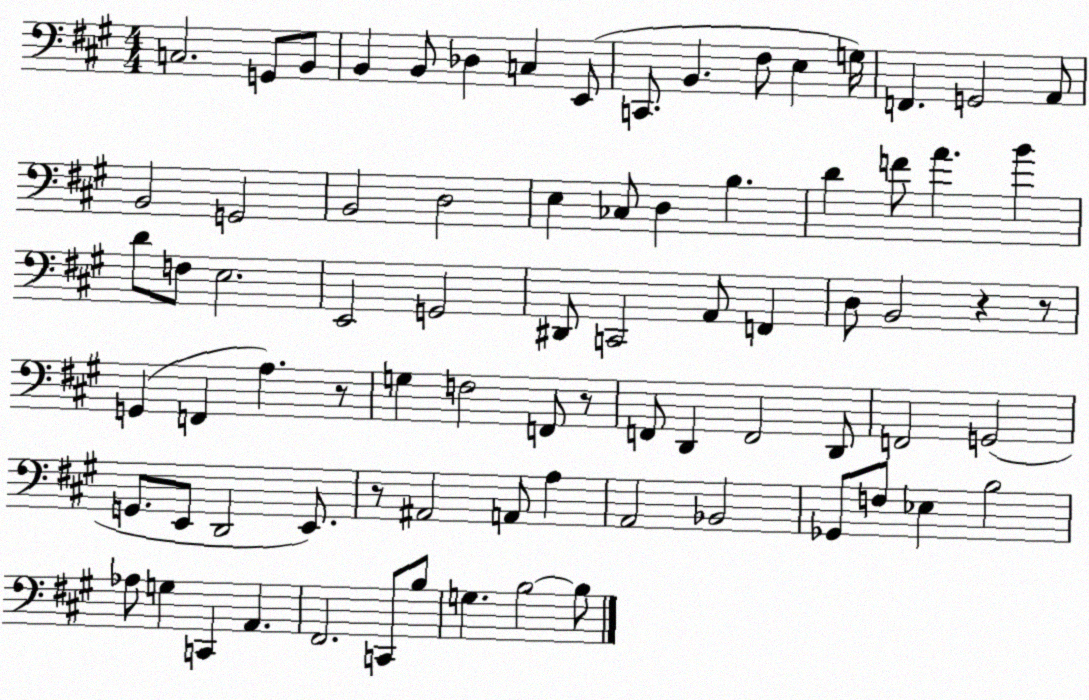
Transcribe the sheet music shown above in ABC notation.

X:1
T:
M:4/4
L:1/8
K:A clef=bass
=C,6 =G,, B,, | B,,2 B,, _D,2 =C,2 (E,, | =C,,3/2 B,,3 F, E,2 =G,/2) | =F,,3 =G,,4 A,, |
B,,4 =G,,4 | B,,4 D,4 | E,2 _C, D,2 B,3 | D2 =F A3 B2 |
D =F, E,6 | E,,4 =G,,4 | ^D,, =C,,4 A,, =F,,2 | D, B,,4 z2 z |
(=G,,2 =F,,2 A,3) z | =G,2 =F,4 =F,, z | =F,, D,,2 =F,,4 D,, | =F,,4 (=G,,4 |
=G,,3/2 E,, D,,4 E,,3/2) | z ^A,,4 =A,, =A,2 | A,,4 _B,,4 | _G,, =F, _E,2 B,4 |
_A, =G,2 =C,,2 =A,,3 | F,,6 =C,, B, | =G,3 B,4- B, |]